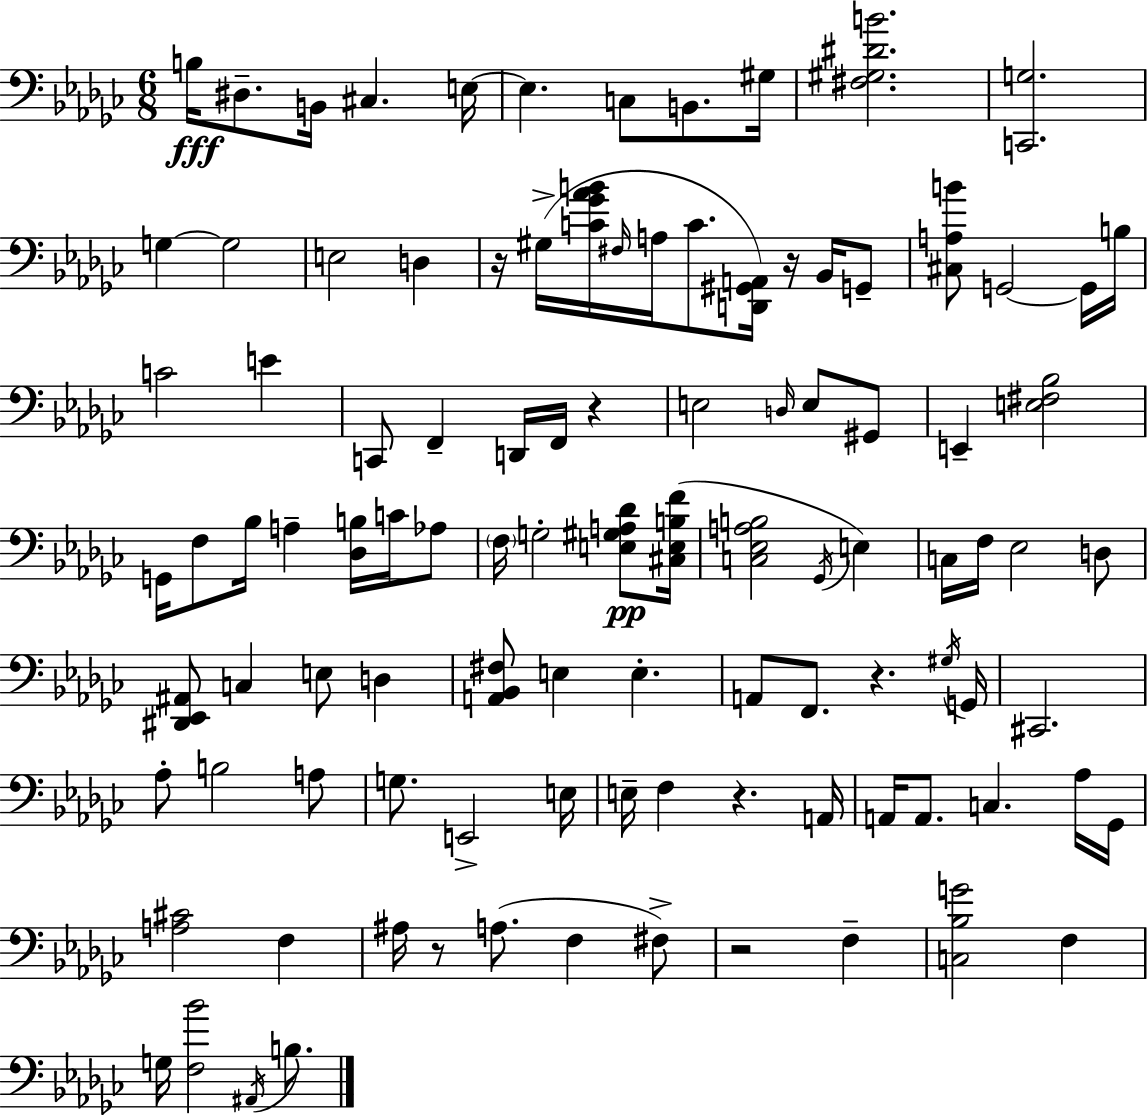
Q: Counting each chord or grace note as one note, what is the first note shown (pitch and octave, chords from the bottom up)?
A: B3